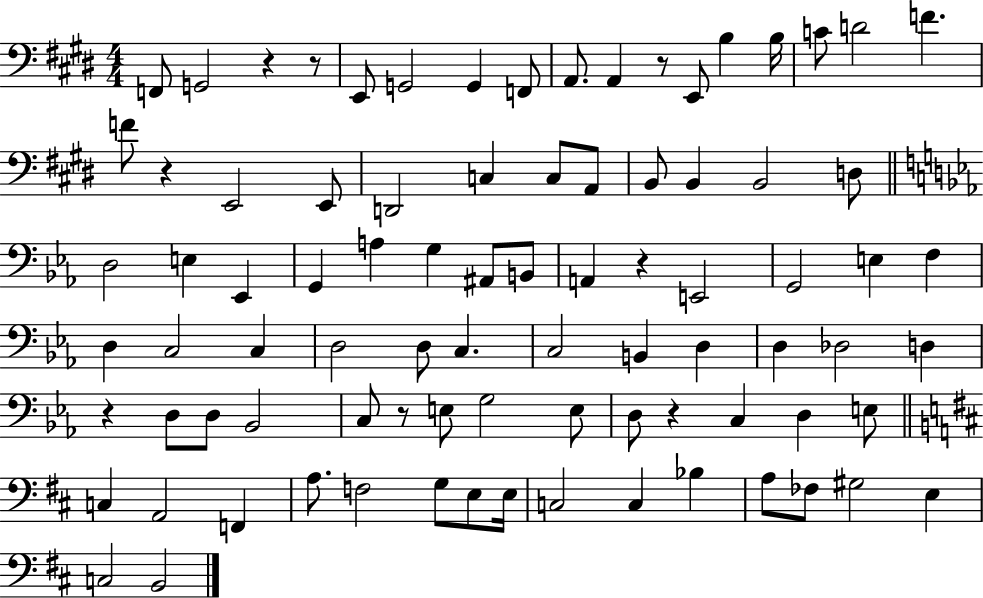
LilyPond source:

{
  \clef bass
  \numericTimeSignature
  \time 4/4
  \key e \major
  f,8 g,2 r4 r8 | e,8 g,2 g,4 f,8 | a,8. a,4 r8 e,8 b4 b16 | c'8 d'2 f'4. | \break f'8 r4 e,2 e,8 | d,2 c4 c8 a,8 | b,8 b,4 b,2 d8 | \bar "||" \break \key c \minor d2 e4 ees,4 | g,4 a4 g4 ais,8 b,8 | a,4 r4 e,2 | g,2 e4 f4 | \break d4 c2 c4 | d2 d8 c4. | c2 b,4 d4 | d4 des2 d4 | \break r4 d8 d8 bes,2 | c8 r8 e8 g2 e8 | d8 r4 c4 d4 e8 | \bar "||" \break \key d \major c4 a,2 f,4 | a8. f2 g8 e8 e16 | c2 c4 bes4 | a8 fes8 gis2 e4 | \break c2 b,2 | \bar "|."
}